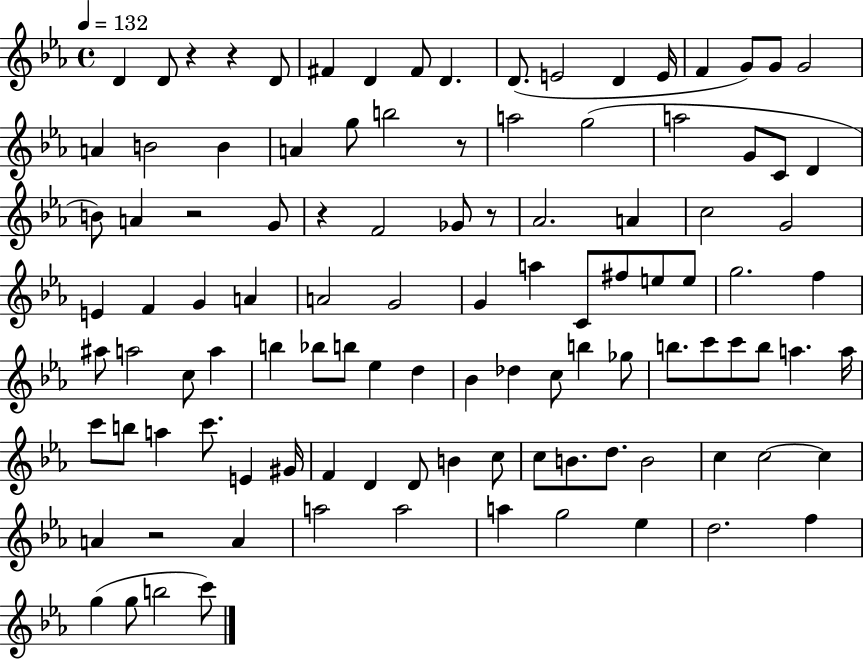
D4/q D4/e R/q R/q D4/e F#4/q D4/q F#4/e D4/q. D4/e. E4/h D4/q E4/s F4/q G4/e G4/e G4/h A4/q B4/h B4/q A4/q G5/e B5/h R/e A5/h G5/h A5/h G4/e C4/e D4/q B4/e A4/q R/h G4/e R/q F4/h Gb4/e R/e Ab4/h. A4/q C5/h G4/h E4/q F4/q G4/q A4/q A4/h G4/h G4/q A5/q C4/e F#5/e E5/e E5/e G5/h. F5/q A#5/e A5/h C5/e A5/q B5/q Bb5/e B5/e Eb5/q D5/q Bb4/q Db5/q C5/e B5/q Gb5/e B5/e. C6/e C6/e B5/e A5/q. A5/s C6/e B5/e A5/q C6/e. E4/q G#4/s F4/q D4/q D4/e B4/q C5/e C5/e B4/e. D5/e. B4/h C5/q C5/h C5/q A4/q R/h A4/q A5/h A5/h A5/q G5/h Eb5/q D5/h. F5/q G5/q G5/e B5/h C6/e